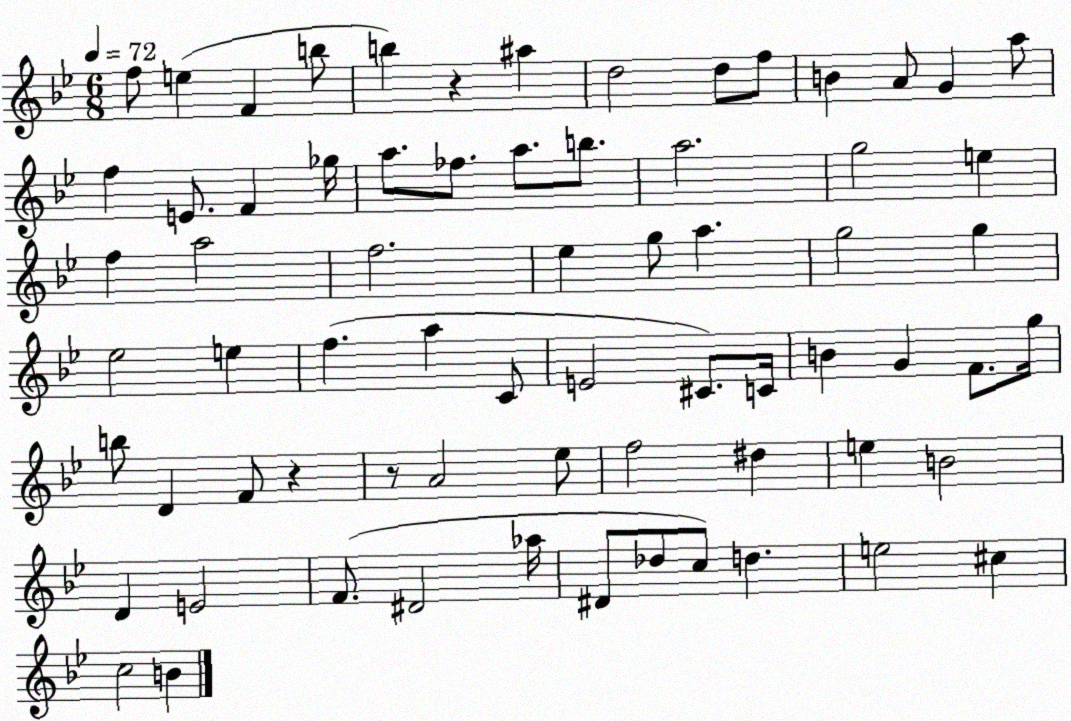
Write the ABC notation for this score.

X:1
T:
M:6/8
L:1/8
Q:1/4=72
K:Bb
f (=e2 F2 =b | =b2) z2 ^a2 | d4 d f | =B2 A G2 a |
f2 =E3/2 F2 _g/2 | a3/2 _f3/2 a3/2 =b3/2 | a6 | g4 =e2 |
f2 a4 | f6 | e2 g a3 | g4 g2 |
e4 =e2 | (f3 a2 C | =E4 ^C3/2) =C/2 | =B2 G2 F3/2 g/2 |
=b D2 F z2 | z A4 e | f4 ^d2 | =e2 =B4 |
D2 =E4 | (F3/2 ^D4 _a/2 | ^D _d c) =d3 | =e4 ^c2 |
c4 =B2 |]